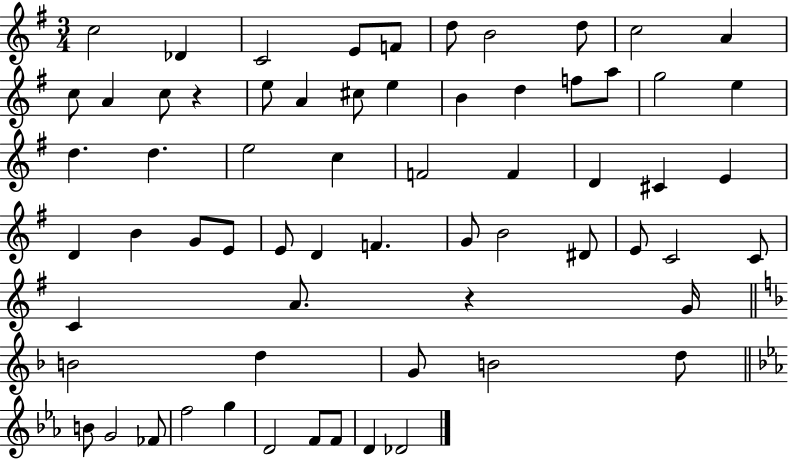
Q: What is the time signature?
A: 3/4